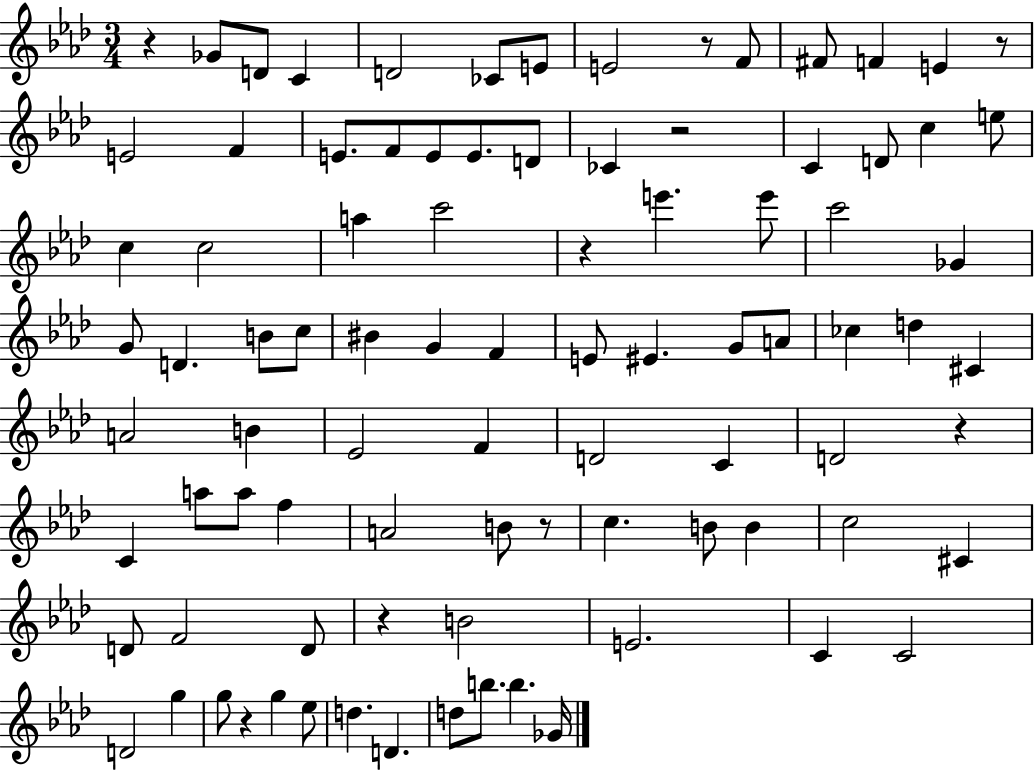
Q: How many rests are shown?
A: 9